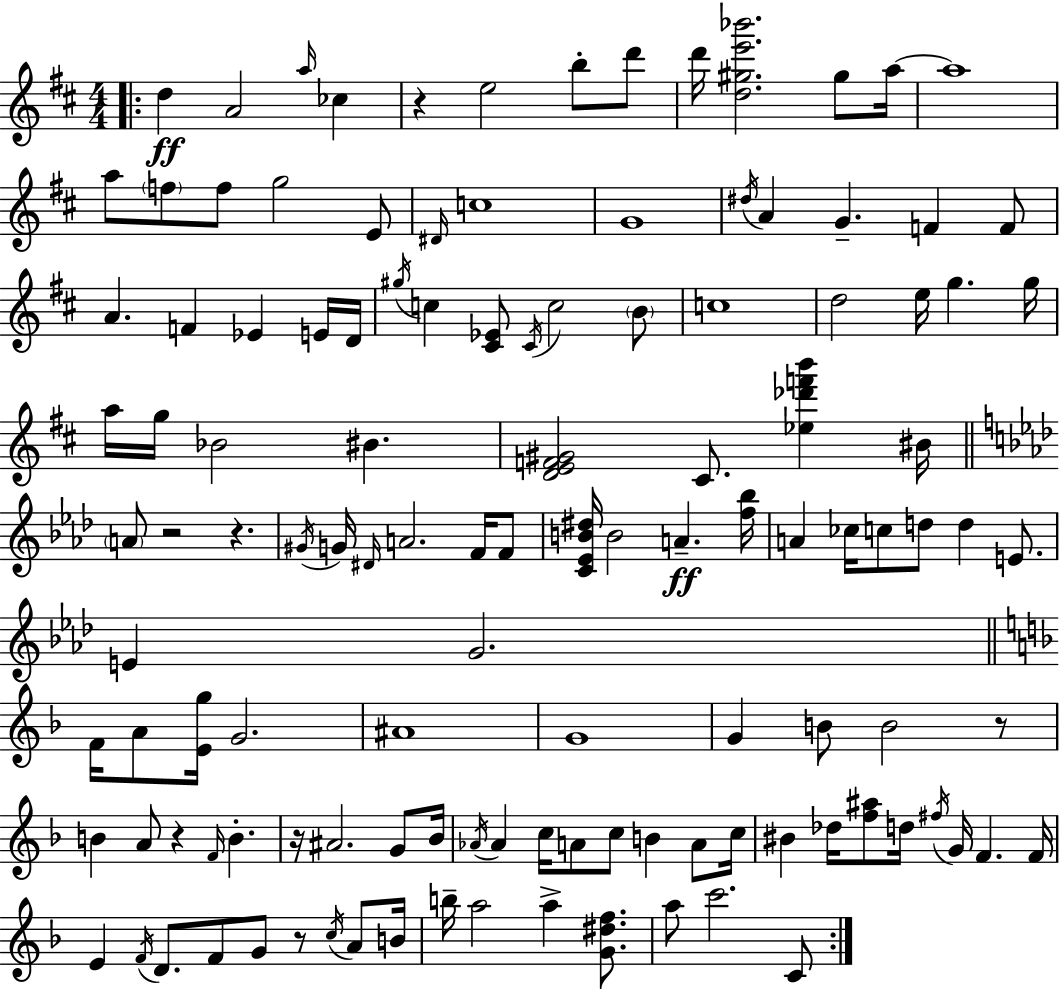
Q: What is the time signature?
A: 4/4